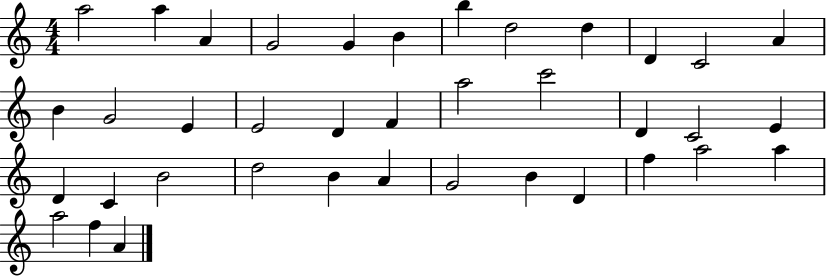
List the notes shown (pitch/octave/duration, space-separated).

A5/h A5/q A4/q G4/h G4/q B4/q B5/q D5/h D5/q D4/q C4/h A4/q B4/q G4/h E4/q E4/h D4/q F4/q A5/h C6/h D4/q C4/h E4/q D4/q C4/q B4/h D5/h B4/q A4/q G4/h B4/q D4/q F5/q A5/h A5/q A5/h F5/q A4/q